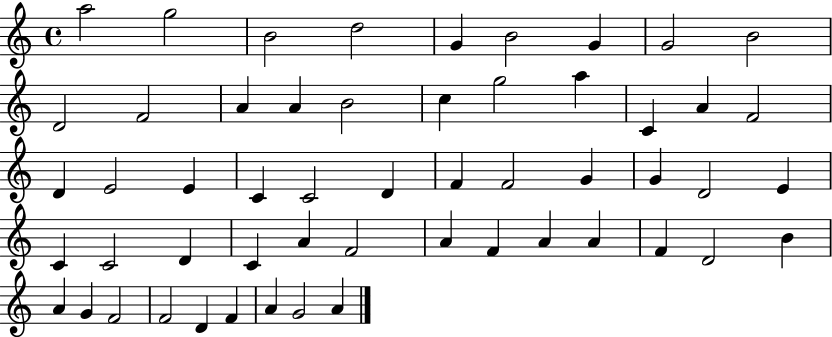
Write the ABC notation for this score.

X:1
T:
M:C
L:1/8
K:C
a4 g4 | B4 d4 | G2 B4 G2 | G4 B4 |
D4 F4 | A2 A2 B4 | c2 g4 a2 | C2 A2 F4 |
D2 E4 E2 | C2 C4 D2 | F2 F4 G2 | G2 D4 E2 |
C2 C4 D2 | C2 A2 F4 | A2 F2 A2 A2 | F2 D4 B2 |
A2 G2 F4 | F4 D2 F2 | A2 G4 A2 |]